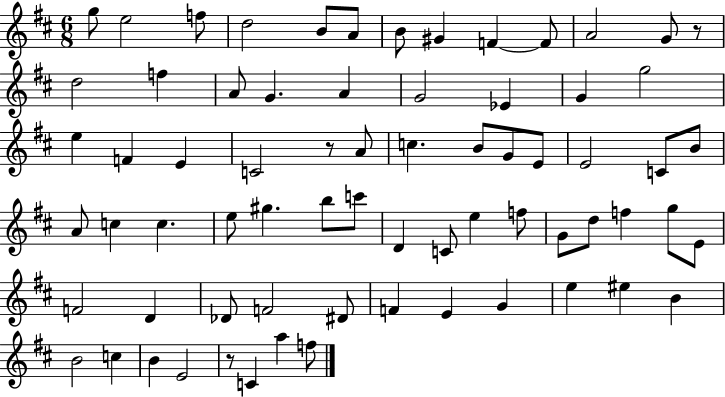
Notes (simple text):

G5/e E5/h F5/e D5/h B4/e A4/e B4/e G#4/q F4/q F4/e A4/h G4/e R/e D5/h F5/q A4/e G4/q. A4/q G4/h Eb4/q G4/q G5/h E5/q F4/q E4/q C4/h R/e A4/e C5/q. B4/e G4/e E4/e E4/h C4/e B4/e A4/e C5/q C5/q. E5/e G#5/q. B5/e C6/e D4/q C4/e E5/q F5/e G4/e D5/e F5/q G5/e E4/e F4/h D4/q Db4/e F4/h D#4/e F4/q E4/q G4/q E5/q E#5/q B4/q B4/h C5/q B4/q E4/h R/e C4/q A5/q F5/e